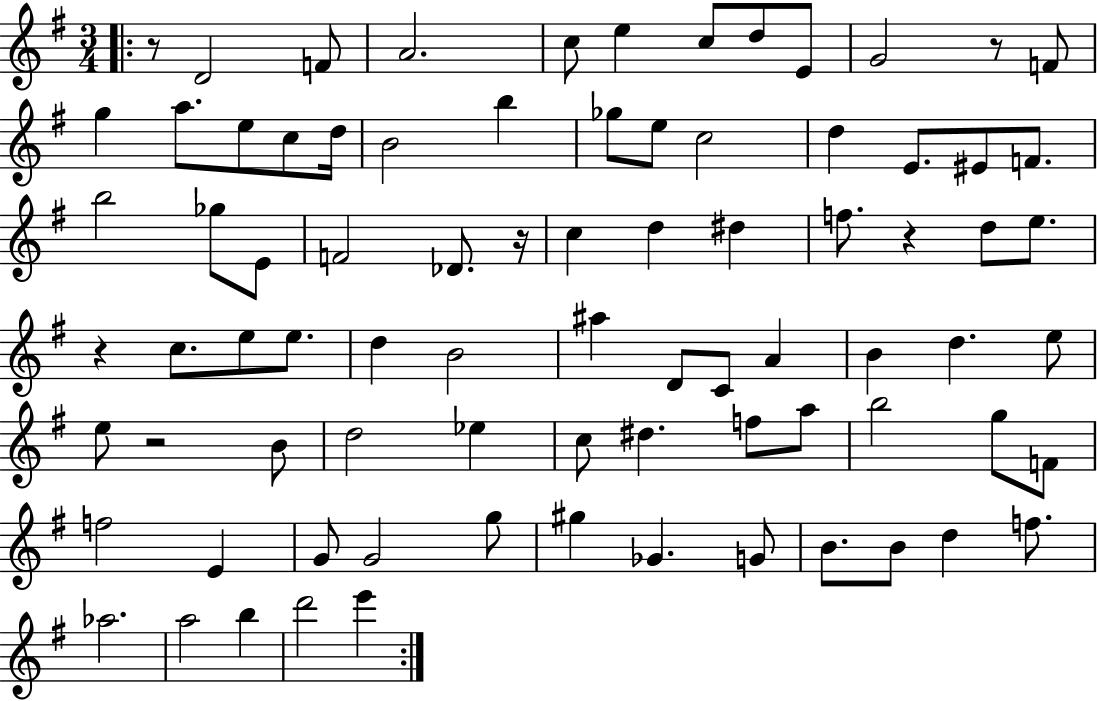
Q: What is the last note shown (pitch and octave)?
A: E6